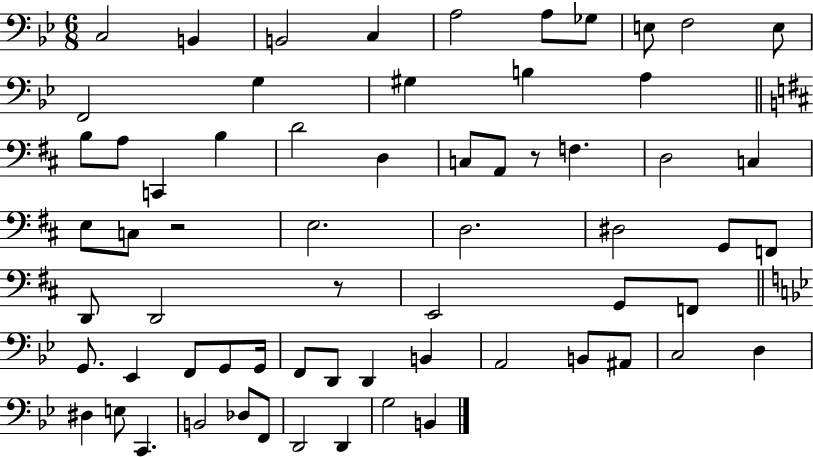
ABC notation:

X:1
T:
M:6/8
L:1/8
K:Bb clef=bass
C,4 =B,,2 | =B,,4 C,2 | A,4 A, _G, | =E, F,4 =E, |
F,,4 G,2 | ^G,2 =B,2 A,2 ||
K:D clef=bass
B, A, =C,,2 B,2 | D4 D,2 | =C, A,, z =F,3 | D,4 =C,2 |
E, =C, z4 | E,6 | D,6 | ^D,4 G,, =F,, |
D,, D,,4 z | E,,4 G,, =F,, ||
K:Bb clef=bass
G,,3/2 E,,2 F,, G,, G,,/2 | F,, D,, D,,2 =B,,2 | A,,4 =B,, ^A,, | C,4 D,2 |
^D,2 =E, C,,3 | =B,,4 _D, F,, | D,,4 D,,2 | G,4 =B,,2 |]